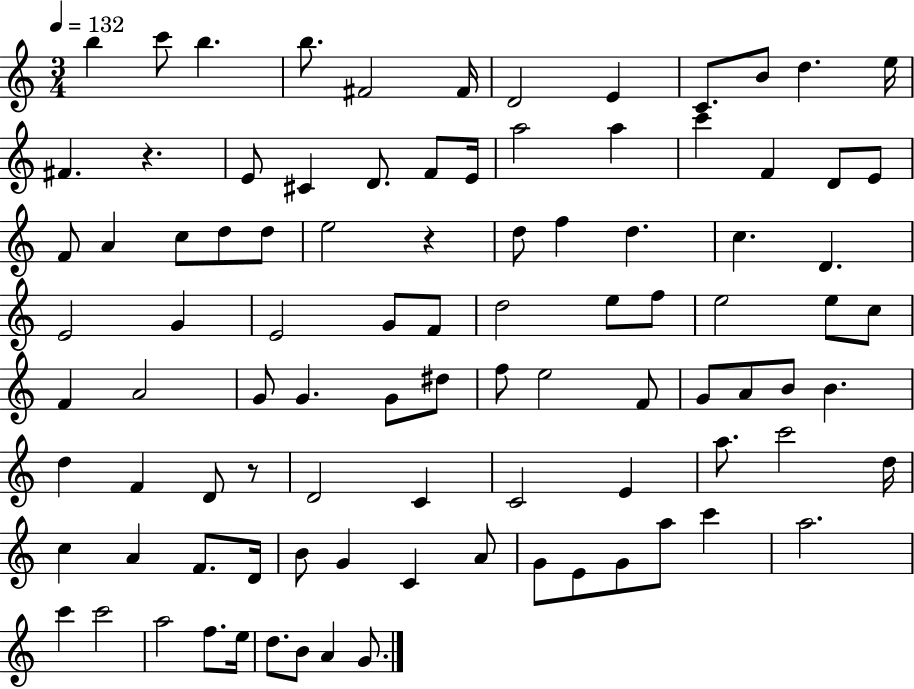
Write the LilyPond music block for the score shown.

{
  \clef treble
  \numericTimeSignature
  \time 3/4
  \key c \major
  \tempo 4 = 132
  b''4 c'''8 b''4. | b''8. fis'2 fis'16 | d'2 e'4 | c'8. b'8 d''4. e''16 | \break fis'4. r4. | e'8 cis'4 d'8. f'8 e'16 | a''2 a''4 | c'''4 f'4 d'8 e'8 | \break f'8 a'4 c''8 d''8 d''8 | e''2 r4 | d''8 f''4 d''4. | c''4. d'4. | \break e'2 g'4 | e'2 g'8 f'8 | d''2 e''8 f''8 | e''2 e''8 c''8 | \break f'4 a'2 | g'8 g'4. g'8 dis''8 | f''8 e''2 f'8 | g'8 a'8 b'8 b'4. | \break d''4 f'4 d'8 r8 | d'2 c'4 | c'2 e'4 | a''8. c'''2 d''16 | \break c''4 a'4 f'8. d'16 | b'8 g'4 c'4 a'8 | g'8 e'8 g'8 a''8 c'''4 | a''2. | \break c'''4 c'''2 | a''2 f''8. e''16 | d''8. b'8 a'4 g'8. | \bar "|."
}